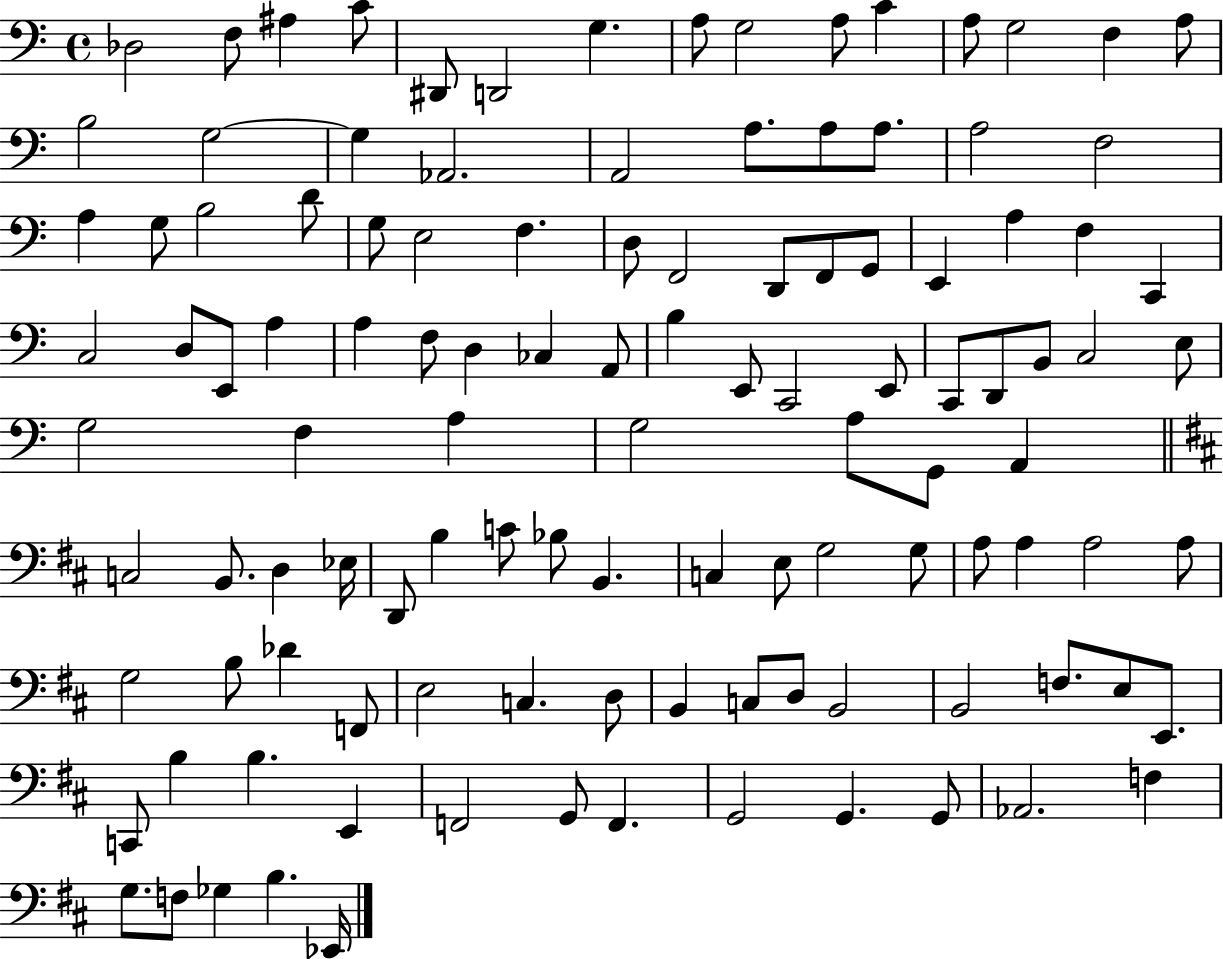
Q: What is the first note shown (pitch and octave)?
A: Db3